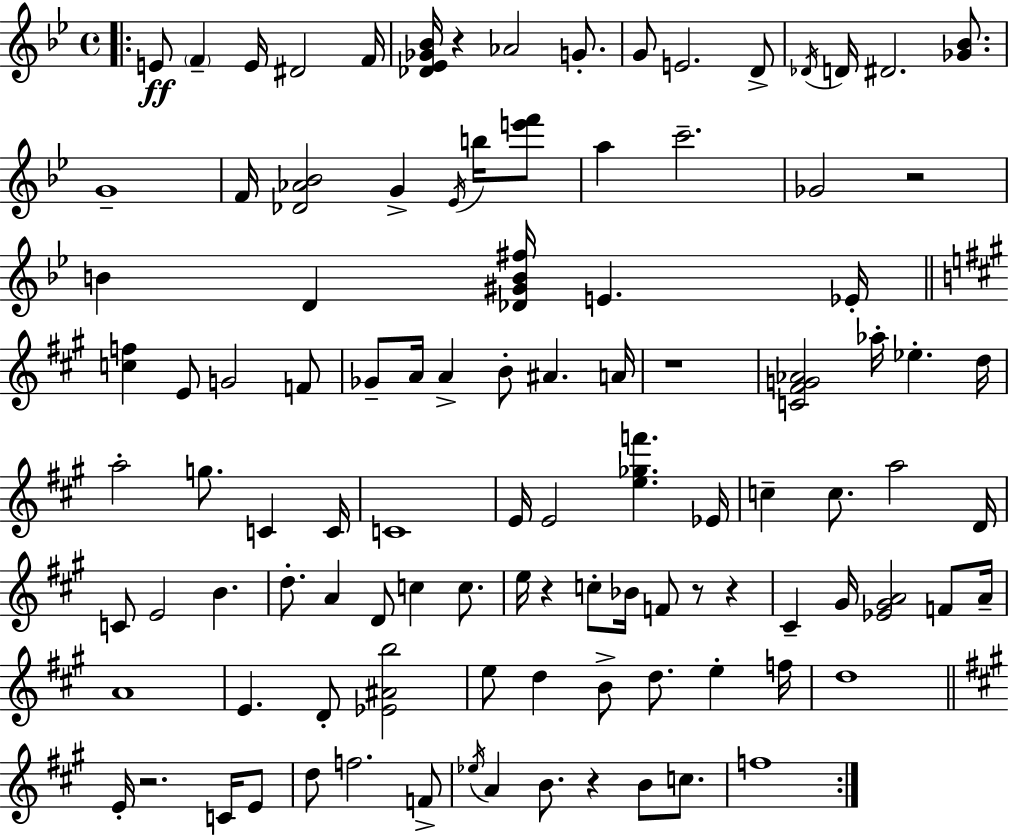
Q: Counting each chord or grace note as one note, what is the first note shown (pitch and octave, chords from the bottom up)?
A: E4